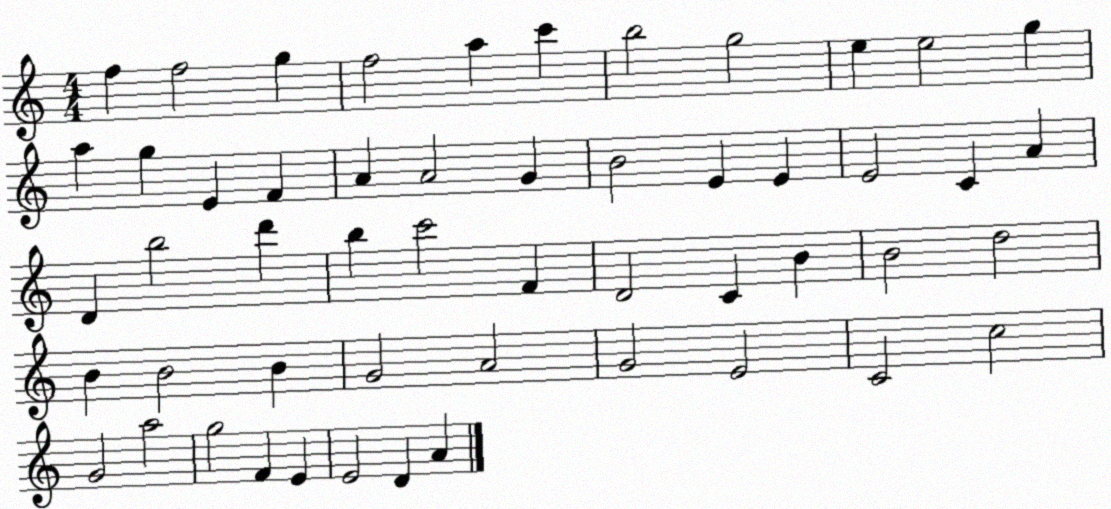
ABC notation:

X:1
T:
M:4/4
L:1/8
K:C
f2 f4 g2 | f4 a2 c'2 | b4 g4 | e2 e4 g2 |
a2 g2 E2 F2 | A2 A4 G2 | B4 E2 E2 | E4 C2 A2 |
D2 b4 d'2 | b2 c'4 F2 | D4 C2 B2 | B4 d4 |
B2 B4 B2 | G4 A4 | G4 E4 | C4 c4 |
G4 a4 | g4 F2 E2 | E4 D2 A2 |]